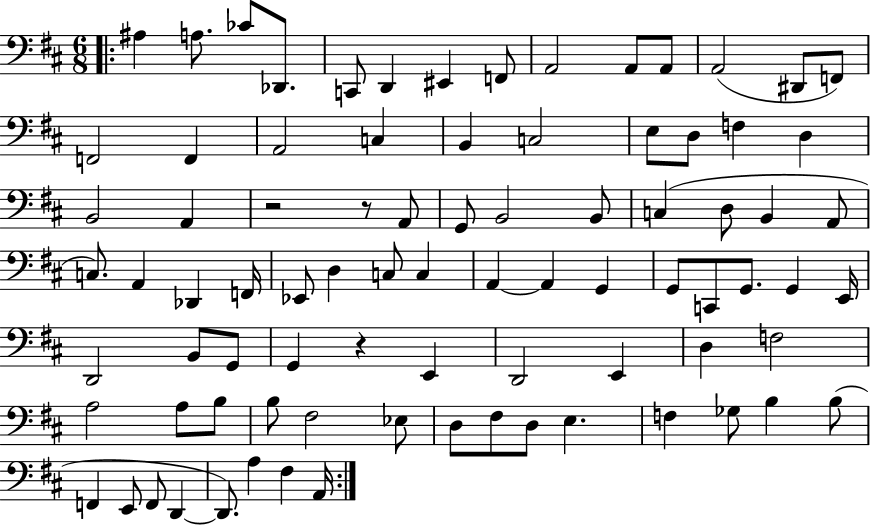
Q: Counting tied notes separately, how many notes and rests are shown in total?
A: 84